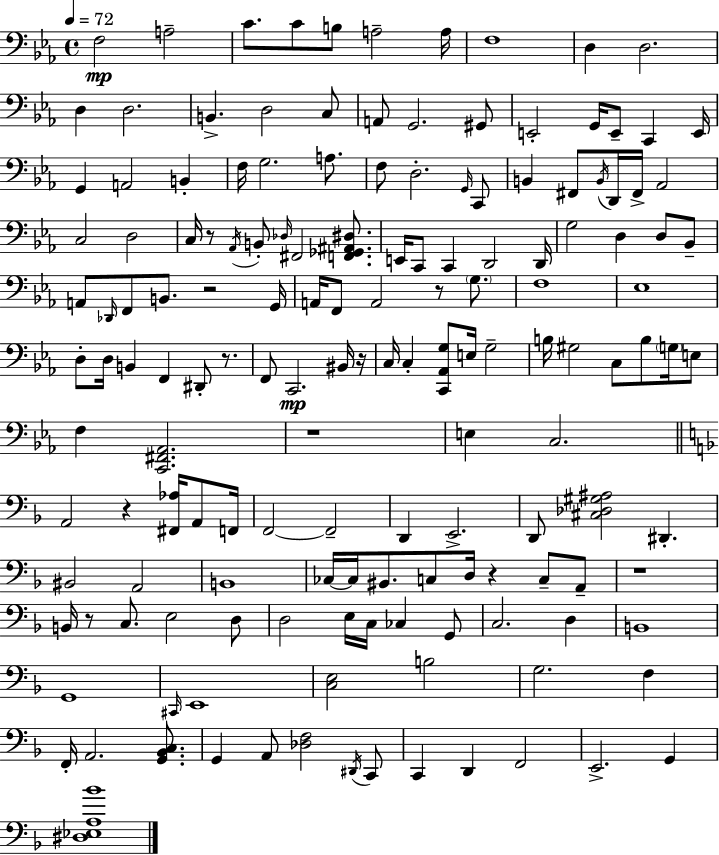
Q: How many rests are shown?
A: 10